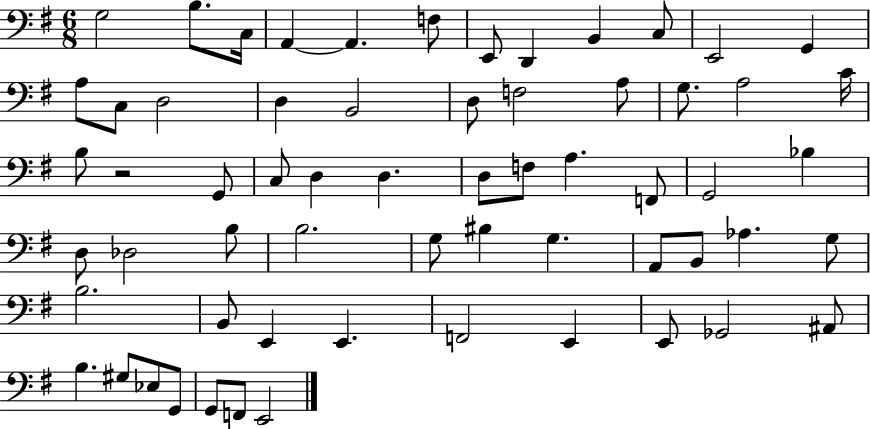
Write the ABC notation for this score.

X:1
T:
M:6/8
L:1/8
K:G clef=bass
G,4 B,3/2 C,/2 | A,,2- A,,3 =F, | E,, D,,2 B,,2 C, | E,,4 G,,2 |
A, C, D,4 | D,2 B,,4 | D, =F,4 A, | G,3/2 A,4 C/2 |
B, z4 G,, | C, D,2 D,3 | D, =F, A,3 =F,, | G,,4 _B,2 |
D, _D,4 B, | B,6 | G, ^B,2 G,3 | A,, B,, _A,3 G, |
B,6 | B,, E,,2 E,,3 | =F,,4 E,,2 | E,, _G,,4 ^A,, |
B,3 ^G, _E, =G,, | G,, =F,, E,,4 |]